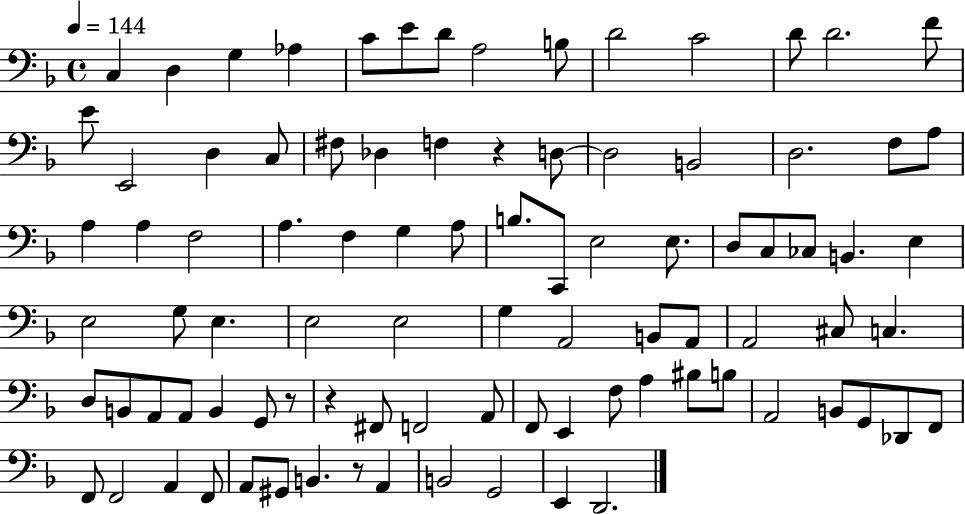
C3/q D3/q G3/q Ab3/q C4/e E4/e D4/e A3/h B3/e D4/h C4/h D4/e D4/h. F4/e E4/e E2/h D3/q C3/e F#3/e Db3/q F3/q R/q D3/e D3/h B2/h D3/h. F3/e A3/e A3/q A3/q F3/h A3/q. F3/q G3/q A3/e B3/e. C2/e E3/h E3/e. D3/e C3/e Cb3/e B2/q. E3/q E3/h G3/e E3/q. E3/h E3/h G3/q A2/h B2/e A2/e A2/h C#3/e C3/q. D3/e B2/e A2/e A2/e B2/q G2/e R/e R/q F#2/e F2/h A2/e F2/e E2/q F3/e A3/q B#3/e B3/e A2/h B2/e G2/e Db2/e F2/e F2/e F2/h A2/q F2/e A2/e G#2/e B2/q. R/e A2/q B2/h G2/h E2/q D2/h.